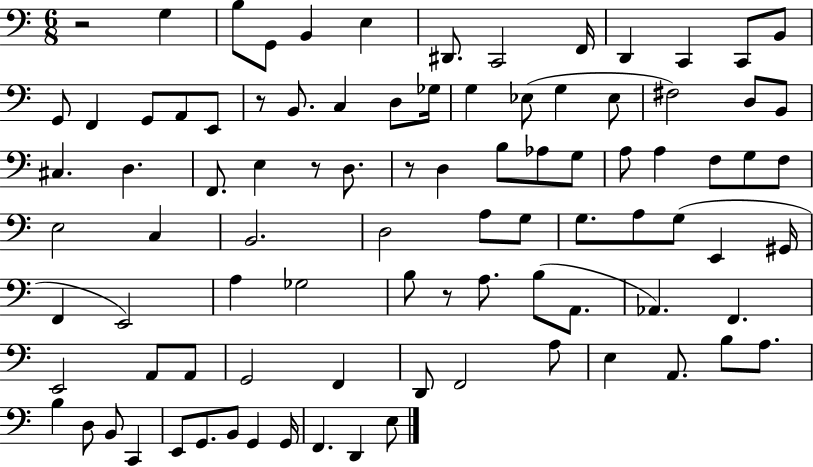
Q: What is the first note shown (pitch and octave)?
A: G3